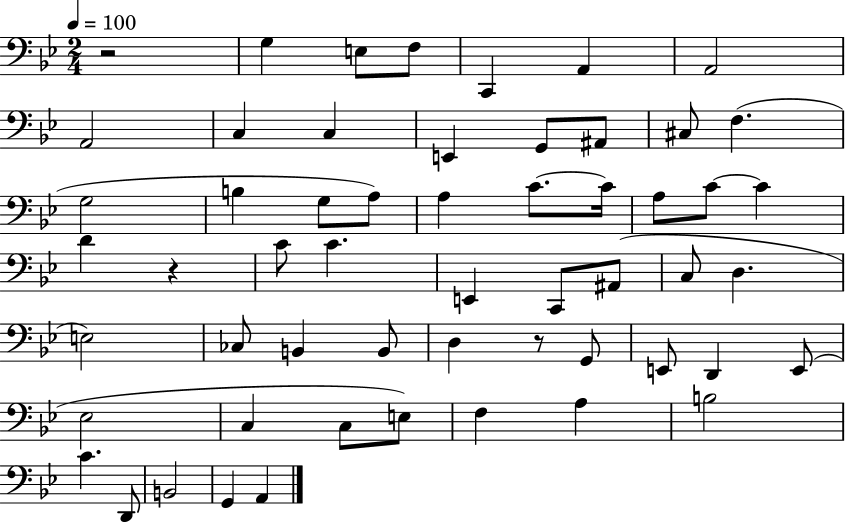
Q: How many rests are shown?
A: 3